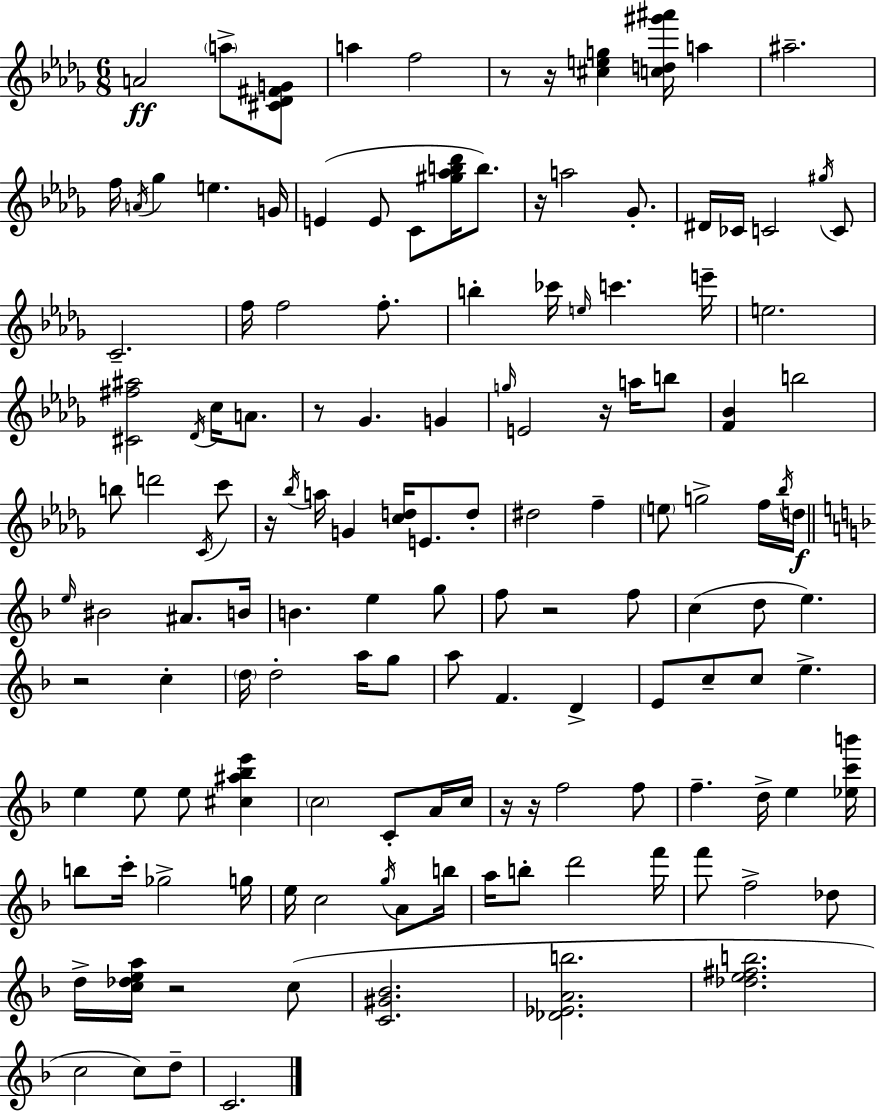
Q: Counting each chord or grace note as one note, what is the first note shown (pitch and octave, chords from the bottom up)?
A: A4